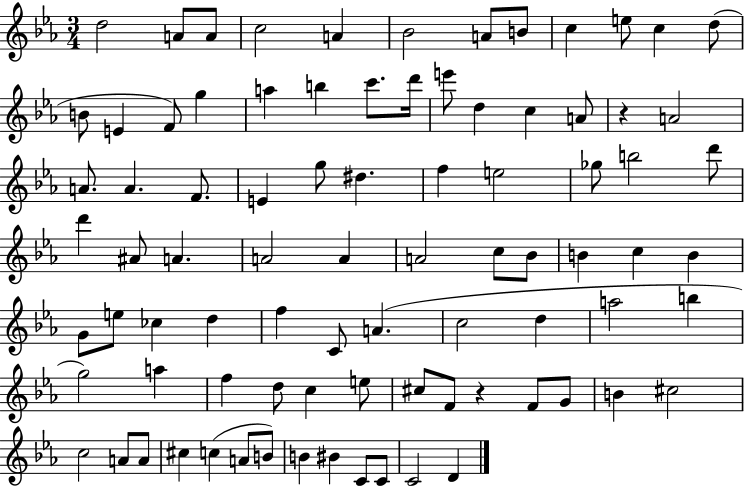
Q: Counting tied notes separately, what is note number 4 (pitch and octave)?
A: C5